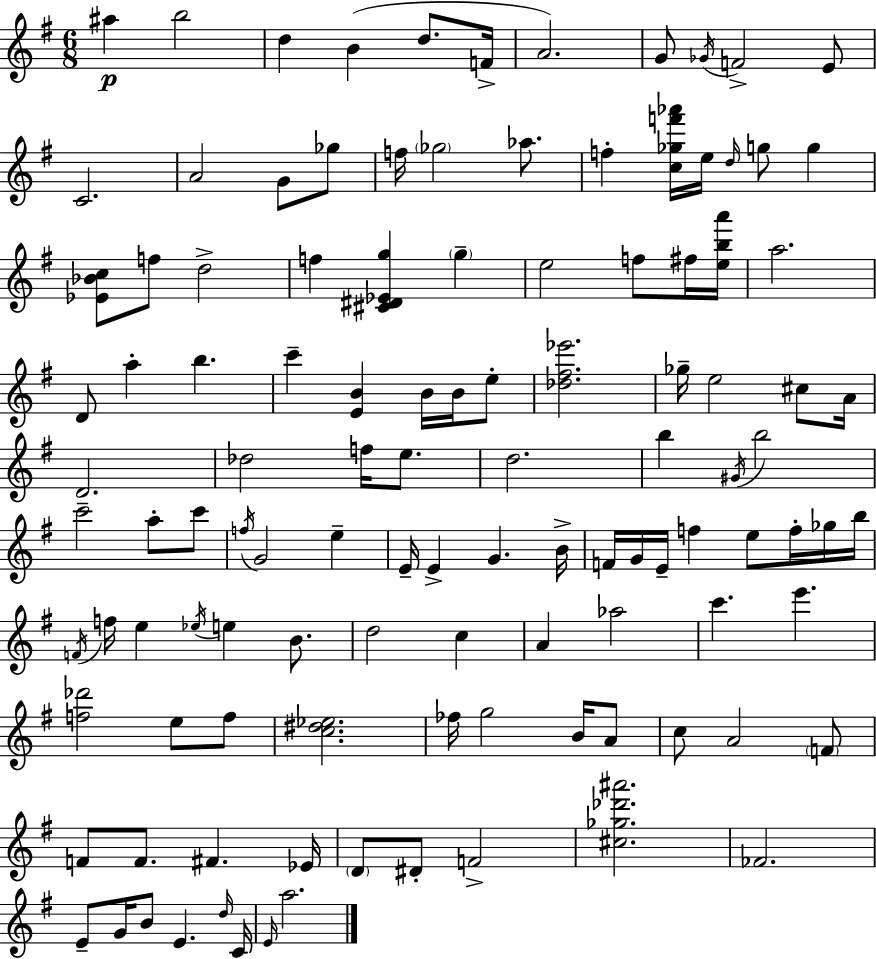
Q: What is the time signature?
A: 6/8